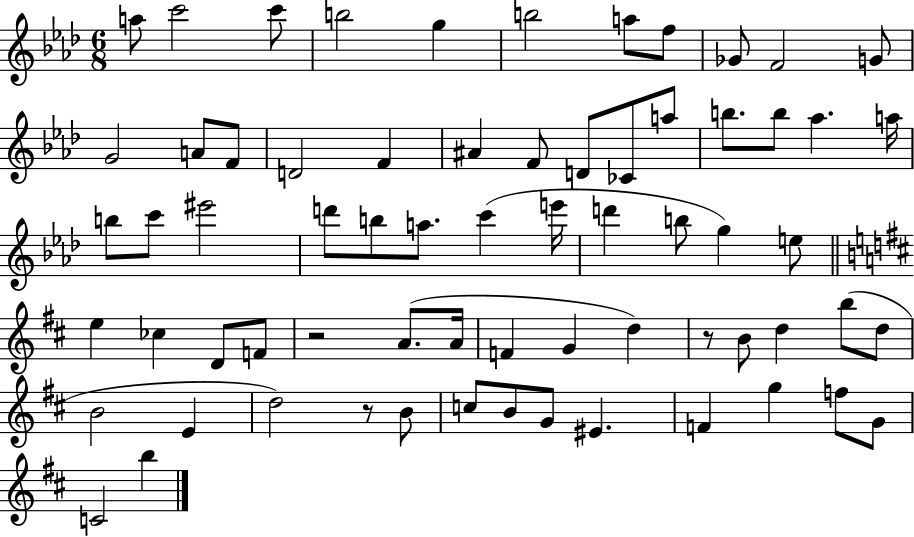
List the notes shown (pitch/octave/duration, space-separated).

A5/e C6/h C6/e B5/h G5/q B5/h A5/e F5/e Gb4/e F4/h G4/e G4/h A4/e F4/e D4/h F4/q A#4/q F4/e D4/e Cb4/e A5/e B5/e. B5/e Ab5/q. A5/s B5/e C6/e E#6/h D6/e B5/e A5/e. C6/q E6/s D6/q B5/e G5/q E5/e E5/q Cb5/q D4/e F4/e R/h A4/e. A4/s F4/q G4/q D5/q R/e B4/e D5/q B5/e D5/e B4/h E4/q D5/h R/e B4/e C5/e B4/e G4/e E#4/q. F4/q G5/q F5/e G4/e C4/h B5/q